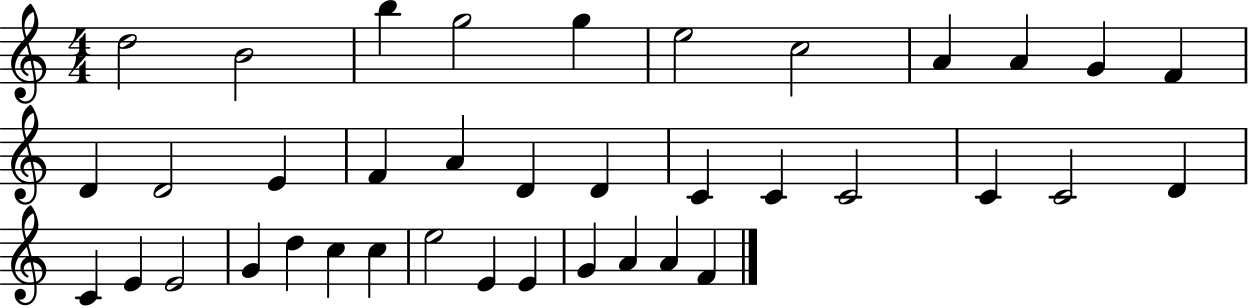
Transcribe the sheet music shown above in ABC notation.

X:1
T:
M:4/4
L:1/8
K:C
d4 B4 | b2 g4 g2 | e4 c4 | A2 A2 G2 F2 |
D2 D4 E2 | F2 A2 D2 D2 | C2 C2 C4 | C2 C4 D2 |
C2 E2 E4 | G2 d2 c2 c2 | e4 E2 E2 | G2 A2 A2 F2 |]